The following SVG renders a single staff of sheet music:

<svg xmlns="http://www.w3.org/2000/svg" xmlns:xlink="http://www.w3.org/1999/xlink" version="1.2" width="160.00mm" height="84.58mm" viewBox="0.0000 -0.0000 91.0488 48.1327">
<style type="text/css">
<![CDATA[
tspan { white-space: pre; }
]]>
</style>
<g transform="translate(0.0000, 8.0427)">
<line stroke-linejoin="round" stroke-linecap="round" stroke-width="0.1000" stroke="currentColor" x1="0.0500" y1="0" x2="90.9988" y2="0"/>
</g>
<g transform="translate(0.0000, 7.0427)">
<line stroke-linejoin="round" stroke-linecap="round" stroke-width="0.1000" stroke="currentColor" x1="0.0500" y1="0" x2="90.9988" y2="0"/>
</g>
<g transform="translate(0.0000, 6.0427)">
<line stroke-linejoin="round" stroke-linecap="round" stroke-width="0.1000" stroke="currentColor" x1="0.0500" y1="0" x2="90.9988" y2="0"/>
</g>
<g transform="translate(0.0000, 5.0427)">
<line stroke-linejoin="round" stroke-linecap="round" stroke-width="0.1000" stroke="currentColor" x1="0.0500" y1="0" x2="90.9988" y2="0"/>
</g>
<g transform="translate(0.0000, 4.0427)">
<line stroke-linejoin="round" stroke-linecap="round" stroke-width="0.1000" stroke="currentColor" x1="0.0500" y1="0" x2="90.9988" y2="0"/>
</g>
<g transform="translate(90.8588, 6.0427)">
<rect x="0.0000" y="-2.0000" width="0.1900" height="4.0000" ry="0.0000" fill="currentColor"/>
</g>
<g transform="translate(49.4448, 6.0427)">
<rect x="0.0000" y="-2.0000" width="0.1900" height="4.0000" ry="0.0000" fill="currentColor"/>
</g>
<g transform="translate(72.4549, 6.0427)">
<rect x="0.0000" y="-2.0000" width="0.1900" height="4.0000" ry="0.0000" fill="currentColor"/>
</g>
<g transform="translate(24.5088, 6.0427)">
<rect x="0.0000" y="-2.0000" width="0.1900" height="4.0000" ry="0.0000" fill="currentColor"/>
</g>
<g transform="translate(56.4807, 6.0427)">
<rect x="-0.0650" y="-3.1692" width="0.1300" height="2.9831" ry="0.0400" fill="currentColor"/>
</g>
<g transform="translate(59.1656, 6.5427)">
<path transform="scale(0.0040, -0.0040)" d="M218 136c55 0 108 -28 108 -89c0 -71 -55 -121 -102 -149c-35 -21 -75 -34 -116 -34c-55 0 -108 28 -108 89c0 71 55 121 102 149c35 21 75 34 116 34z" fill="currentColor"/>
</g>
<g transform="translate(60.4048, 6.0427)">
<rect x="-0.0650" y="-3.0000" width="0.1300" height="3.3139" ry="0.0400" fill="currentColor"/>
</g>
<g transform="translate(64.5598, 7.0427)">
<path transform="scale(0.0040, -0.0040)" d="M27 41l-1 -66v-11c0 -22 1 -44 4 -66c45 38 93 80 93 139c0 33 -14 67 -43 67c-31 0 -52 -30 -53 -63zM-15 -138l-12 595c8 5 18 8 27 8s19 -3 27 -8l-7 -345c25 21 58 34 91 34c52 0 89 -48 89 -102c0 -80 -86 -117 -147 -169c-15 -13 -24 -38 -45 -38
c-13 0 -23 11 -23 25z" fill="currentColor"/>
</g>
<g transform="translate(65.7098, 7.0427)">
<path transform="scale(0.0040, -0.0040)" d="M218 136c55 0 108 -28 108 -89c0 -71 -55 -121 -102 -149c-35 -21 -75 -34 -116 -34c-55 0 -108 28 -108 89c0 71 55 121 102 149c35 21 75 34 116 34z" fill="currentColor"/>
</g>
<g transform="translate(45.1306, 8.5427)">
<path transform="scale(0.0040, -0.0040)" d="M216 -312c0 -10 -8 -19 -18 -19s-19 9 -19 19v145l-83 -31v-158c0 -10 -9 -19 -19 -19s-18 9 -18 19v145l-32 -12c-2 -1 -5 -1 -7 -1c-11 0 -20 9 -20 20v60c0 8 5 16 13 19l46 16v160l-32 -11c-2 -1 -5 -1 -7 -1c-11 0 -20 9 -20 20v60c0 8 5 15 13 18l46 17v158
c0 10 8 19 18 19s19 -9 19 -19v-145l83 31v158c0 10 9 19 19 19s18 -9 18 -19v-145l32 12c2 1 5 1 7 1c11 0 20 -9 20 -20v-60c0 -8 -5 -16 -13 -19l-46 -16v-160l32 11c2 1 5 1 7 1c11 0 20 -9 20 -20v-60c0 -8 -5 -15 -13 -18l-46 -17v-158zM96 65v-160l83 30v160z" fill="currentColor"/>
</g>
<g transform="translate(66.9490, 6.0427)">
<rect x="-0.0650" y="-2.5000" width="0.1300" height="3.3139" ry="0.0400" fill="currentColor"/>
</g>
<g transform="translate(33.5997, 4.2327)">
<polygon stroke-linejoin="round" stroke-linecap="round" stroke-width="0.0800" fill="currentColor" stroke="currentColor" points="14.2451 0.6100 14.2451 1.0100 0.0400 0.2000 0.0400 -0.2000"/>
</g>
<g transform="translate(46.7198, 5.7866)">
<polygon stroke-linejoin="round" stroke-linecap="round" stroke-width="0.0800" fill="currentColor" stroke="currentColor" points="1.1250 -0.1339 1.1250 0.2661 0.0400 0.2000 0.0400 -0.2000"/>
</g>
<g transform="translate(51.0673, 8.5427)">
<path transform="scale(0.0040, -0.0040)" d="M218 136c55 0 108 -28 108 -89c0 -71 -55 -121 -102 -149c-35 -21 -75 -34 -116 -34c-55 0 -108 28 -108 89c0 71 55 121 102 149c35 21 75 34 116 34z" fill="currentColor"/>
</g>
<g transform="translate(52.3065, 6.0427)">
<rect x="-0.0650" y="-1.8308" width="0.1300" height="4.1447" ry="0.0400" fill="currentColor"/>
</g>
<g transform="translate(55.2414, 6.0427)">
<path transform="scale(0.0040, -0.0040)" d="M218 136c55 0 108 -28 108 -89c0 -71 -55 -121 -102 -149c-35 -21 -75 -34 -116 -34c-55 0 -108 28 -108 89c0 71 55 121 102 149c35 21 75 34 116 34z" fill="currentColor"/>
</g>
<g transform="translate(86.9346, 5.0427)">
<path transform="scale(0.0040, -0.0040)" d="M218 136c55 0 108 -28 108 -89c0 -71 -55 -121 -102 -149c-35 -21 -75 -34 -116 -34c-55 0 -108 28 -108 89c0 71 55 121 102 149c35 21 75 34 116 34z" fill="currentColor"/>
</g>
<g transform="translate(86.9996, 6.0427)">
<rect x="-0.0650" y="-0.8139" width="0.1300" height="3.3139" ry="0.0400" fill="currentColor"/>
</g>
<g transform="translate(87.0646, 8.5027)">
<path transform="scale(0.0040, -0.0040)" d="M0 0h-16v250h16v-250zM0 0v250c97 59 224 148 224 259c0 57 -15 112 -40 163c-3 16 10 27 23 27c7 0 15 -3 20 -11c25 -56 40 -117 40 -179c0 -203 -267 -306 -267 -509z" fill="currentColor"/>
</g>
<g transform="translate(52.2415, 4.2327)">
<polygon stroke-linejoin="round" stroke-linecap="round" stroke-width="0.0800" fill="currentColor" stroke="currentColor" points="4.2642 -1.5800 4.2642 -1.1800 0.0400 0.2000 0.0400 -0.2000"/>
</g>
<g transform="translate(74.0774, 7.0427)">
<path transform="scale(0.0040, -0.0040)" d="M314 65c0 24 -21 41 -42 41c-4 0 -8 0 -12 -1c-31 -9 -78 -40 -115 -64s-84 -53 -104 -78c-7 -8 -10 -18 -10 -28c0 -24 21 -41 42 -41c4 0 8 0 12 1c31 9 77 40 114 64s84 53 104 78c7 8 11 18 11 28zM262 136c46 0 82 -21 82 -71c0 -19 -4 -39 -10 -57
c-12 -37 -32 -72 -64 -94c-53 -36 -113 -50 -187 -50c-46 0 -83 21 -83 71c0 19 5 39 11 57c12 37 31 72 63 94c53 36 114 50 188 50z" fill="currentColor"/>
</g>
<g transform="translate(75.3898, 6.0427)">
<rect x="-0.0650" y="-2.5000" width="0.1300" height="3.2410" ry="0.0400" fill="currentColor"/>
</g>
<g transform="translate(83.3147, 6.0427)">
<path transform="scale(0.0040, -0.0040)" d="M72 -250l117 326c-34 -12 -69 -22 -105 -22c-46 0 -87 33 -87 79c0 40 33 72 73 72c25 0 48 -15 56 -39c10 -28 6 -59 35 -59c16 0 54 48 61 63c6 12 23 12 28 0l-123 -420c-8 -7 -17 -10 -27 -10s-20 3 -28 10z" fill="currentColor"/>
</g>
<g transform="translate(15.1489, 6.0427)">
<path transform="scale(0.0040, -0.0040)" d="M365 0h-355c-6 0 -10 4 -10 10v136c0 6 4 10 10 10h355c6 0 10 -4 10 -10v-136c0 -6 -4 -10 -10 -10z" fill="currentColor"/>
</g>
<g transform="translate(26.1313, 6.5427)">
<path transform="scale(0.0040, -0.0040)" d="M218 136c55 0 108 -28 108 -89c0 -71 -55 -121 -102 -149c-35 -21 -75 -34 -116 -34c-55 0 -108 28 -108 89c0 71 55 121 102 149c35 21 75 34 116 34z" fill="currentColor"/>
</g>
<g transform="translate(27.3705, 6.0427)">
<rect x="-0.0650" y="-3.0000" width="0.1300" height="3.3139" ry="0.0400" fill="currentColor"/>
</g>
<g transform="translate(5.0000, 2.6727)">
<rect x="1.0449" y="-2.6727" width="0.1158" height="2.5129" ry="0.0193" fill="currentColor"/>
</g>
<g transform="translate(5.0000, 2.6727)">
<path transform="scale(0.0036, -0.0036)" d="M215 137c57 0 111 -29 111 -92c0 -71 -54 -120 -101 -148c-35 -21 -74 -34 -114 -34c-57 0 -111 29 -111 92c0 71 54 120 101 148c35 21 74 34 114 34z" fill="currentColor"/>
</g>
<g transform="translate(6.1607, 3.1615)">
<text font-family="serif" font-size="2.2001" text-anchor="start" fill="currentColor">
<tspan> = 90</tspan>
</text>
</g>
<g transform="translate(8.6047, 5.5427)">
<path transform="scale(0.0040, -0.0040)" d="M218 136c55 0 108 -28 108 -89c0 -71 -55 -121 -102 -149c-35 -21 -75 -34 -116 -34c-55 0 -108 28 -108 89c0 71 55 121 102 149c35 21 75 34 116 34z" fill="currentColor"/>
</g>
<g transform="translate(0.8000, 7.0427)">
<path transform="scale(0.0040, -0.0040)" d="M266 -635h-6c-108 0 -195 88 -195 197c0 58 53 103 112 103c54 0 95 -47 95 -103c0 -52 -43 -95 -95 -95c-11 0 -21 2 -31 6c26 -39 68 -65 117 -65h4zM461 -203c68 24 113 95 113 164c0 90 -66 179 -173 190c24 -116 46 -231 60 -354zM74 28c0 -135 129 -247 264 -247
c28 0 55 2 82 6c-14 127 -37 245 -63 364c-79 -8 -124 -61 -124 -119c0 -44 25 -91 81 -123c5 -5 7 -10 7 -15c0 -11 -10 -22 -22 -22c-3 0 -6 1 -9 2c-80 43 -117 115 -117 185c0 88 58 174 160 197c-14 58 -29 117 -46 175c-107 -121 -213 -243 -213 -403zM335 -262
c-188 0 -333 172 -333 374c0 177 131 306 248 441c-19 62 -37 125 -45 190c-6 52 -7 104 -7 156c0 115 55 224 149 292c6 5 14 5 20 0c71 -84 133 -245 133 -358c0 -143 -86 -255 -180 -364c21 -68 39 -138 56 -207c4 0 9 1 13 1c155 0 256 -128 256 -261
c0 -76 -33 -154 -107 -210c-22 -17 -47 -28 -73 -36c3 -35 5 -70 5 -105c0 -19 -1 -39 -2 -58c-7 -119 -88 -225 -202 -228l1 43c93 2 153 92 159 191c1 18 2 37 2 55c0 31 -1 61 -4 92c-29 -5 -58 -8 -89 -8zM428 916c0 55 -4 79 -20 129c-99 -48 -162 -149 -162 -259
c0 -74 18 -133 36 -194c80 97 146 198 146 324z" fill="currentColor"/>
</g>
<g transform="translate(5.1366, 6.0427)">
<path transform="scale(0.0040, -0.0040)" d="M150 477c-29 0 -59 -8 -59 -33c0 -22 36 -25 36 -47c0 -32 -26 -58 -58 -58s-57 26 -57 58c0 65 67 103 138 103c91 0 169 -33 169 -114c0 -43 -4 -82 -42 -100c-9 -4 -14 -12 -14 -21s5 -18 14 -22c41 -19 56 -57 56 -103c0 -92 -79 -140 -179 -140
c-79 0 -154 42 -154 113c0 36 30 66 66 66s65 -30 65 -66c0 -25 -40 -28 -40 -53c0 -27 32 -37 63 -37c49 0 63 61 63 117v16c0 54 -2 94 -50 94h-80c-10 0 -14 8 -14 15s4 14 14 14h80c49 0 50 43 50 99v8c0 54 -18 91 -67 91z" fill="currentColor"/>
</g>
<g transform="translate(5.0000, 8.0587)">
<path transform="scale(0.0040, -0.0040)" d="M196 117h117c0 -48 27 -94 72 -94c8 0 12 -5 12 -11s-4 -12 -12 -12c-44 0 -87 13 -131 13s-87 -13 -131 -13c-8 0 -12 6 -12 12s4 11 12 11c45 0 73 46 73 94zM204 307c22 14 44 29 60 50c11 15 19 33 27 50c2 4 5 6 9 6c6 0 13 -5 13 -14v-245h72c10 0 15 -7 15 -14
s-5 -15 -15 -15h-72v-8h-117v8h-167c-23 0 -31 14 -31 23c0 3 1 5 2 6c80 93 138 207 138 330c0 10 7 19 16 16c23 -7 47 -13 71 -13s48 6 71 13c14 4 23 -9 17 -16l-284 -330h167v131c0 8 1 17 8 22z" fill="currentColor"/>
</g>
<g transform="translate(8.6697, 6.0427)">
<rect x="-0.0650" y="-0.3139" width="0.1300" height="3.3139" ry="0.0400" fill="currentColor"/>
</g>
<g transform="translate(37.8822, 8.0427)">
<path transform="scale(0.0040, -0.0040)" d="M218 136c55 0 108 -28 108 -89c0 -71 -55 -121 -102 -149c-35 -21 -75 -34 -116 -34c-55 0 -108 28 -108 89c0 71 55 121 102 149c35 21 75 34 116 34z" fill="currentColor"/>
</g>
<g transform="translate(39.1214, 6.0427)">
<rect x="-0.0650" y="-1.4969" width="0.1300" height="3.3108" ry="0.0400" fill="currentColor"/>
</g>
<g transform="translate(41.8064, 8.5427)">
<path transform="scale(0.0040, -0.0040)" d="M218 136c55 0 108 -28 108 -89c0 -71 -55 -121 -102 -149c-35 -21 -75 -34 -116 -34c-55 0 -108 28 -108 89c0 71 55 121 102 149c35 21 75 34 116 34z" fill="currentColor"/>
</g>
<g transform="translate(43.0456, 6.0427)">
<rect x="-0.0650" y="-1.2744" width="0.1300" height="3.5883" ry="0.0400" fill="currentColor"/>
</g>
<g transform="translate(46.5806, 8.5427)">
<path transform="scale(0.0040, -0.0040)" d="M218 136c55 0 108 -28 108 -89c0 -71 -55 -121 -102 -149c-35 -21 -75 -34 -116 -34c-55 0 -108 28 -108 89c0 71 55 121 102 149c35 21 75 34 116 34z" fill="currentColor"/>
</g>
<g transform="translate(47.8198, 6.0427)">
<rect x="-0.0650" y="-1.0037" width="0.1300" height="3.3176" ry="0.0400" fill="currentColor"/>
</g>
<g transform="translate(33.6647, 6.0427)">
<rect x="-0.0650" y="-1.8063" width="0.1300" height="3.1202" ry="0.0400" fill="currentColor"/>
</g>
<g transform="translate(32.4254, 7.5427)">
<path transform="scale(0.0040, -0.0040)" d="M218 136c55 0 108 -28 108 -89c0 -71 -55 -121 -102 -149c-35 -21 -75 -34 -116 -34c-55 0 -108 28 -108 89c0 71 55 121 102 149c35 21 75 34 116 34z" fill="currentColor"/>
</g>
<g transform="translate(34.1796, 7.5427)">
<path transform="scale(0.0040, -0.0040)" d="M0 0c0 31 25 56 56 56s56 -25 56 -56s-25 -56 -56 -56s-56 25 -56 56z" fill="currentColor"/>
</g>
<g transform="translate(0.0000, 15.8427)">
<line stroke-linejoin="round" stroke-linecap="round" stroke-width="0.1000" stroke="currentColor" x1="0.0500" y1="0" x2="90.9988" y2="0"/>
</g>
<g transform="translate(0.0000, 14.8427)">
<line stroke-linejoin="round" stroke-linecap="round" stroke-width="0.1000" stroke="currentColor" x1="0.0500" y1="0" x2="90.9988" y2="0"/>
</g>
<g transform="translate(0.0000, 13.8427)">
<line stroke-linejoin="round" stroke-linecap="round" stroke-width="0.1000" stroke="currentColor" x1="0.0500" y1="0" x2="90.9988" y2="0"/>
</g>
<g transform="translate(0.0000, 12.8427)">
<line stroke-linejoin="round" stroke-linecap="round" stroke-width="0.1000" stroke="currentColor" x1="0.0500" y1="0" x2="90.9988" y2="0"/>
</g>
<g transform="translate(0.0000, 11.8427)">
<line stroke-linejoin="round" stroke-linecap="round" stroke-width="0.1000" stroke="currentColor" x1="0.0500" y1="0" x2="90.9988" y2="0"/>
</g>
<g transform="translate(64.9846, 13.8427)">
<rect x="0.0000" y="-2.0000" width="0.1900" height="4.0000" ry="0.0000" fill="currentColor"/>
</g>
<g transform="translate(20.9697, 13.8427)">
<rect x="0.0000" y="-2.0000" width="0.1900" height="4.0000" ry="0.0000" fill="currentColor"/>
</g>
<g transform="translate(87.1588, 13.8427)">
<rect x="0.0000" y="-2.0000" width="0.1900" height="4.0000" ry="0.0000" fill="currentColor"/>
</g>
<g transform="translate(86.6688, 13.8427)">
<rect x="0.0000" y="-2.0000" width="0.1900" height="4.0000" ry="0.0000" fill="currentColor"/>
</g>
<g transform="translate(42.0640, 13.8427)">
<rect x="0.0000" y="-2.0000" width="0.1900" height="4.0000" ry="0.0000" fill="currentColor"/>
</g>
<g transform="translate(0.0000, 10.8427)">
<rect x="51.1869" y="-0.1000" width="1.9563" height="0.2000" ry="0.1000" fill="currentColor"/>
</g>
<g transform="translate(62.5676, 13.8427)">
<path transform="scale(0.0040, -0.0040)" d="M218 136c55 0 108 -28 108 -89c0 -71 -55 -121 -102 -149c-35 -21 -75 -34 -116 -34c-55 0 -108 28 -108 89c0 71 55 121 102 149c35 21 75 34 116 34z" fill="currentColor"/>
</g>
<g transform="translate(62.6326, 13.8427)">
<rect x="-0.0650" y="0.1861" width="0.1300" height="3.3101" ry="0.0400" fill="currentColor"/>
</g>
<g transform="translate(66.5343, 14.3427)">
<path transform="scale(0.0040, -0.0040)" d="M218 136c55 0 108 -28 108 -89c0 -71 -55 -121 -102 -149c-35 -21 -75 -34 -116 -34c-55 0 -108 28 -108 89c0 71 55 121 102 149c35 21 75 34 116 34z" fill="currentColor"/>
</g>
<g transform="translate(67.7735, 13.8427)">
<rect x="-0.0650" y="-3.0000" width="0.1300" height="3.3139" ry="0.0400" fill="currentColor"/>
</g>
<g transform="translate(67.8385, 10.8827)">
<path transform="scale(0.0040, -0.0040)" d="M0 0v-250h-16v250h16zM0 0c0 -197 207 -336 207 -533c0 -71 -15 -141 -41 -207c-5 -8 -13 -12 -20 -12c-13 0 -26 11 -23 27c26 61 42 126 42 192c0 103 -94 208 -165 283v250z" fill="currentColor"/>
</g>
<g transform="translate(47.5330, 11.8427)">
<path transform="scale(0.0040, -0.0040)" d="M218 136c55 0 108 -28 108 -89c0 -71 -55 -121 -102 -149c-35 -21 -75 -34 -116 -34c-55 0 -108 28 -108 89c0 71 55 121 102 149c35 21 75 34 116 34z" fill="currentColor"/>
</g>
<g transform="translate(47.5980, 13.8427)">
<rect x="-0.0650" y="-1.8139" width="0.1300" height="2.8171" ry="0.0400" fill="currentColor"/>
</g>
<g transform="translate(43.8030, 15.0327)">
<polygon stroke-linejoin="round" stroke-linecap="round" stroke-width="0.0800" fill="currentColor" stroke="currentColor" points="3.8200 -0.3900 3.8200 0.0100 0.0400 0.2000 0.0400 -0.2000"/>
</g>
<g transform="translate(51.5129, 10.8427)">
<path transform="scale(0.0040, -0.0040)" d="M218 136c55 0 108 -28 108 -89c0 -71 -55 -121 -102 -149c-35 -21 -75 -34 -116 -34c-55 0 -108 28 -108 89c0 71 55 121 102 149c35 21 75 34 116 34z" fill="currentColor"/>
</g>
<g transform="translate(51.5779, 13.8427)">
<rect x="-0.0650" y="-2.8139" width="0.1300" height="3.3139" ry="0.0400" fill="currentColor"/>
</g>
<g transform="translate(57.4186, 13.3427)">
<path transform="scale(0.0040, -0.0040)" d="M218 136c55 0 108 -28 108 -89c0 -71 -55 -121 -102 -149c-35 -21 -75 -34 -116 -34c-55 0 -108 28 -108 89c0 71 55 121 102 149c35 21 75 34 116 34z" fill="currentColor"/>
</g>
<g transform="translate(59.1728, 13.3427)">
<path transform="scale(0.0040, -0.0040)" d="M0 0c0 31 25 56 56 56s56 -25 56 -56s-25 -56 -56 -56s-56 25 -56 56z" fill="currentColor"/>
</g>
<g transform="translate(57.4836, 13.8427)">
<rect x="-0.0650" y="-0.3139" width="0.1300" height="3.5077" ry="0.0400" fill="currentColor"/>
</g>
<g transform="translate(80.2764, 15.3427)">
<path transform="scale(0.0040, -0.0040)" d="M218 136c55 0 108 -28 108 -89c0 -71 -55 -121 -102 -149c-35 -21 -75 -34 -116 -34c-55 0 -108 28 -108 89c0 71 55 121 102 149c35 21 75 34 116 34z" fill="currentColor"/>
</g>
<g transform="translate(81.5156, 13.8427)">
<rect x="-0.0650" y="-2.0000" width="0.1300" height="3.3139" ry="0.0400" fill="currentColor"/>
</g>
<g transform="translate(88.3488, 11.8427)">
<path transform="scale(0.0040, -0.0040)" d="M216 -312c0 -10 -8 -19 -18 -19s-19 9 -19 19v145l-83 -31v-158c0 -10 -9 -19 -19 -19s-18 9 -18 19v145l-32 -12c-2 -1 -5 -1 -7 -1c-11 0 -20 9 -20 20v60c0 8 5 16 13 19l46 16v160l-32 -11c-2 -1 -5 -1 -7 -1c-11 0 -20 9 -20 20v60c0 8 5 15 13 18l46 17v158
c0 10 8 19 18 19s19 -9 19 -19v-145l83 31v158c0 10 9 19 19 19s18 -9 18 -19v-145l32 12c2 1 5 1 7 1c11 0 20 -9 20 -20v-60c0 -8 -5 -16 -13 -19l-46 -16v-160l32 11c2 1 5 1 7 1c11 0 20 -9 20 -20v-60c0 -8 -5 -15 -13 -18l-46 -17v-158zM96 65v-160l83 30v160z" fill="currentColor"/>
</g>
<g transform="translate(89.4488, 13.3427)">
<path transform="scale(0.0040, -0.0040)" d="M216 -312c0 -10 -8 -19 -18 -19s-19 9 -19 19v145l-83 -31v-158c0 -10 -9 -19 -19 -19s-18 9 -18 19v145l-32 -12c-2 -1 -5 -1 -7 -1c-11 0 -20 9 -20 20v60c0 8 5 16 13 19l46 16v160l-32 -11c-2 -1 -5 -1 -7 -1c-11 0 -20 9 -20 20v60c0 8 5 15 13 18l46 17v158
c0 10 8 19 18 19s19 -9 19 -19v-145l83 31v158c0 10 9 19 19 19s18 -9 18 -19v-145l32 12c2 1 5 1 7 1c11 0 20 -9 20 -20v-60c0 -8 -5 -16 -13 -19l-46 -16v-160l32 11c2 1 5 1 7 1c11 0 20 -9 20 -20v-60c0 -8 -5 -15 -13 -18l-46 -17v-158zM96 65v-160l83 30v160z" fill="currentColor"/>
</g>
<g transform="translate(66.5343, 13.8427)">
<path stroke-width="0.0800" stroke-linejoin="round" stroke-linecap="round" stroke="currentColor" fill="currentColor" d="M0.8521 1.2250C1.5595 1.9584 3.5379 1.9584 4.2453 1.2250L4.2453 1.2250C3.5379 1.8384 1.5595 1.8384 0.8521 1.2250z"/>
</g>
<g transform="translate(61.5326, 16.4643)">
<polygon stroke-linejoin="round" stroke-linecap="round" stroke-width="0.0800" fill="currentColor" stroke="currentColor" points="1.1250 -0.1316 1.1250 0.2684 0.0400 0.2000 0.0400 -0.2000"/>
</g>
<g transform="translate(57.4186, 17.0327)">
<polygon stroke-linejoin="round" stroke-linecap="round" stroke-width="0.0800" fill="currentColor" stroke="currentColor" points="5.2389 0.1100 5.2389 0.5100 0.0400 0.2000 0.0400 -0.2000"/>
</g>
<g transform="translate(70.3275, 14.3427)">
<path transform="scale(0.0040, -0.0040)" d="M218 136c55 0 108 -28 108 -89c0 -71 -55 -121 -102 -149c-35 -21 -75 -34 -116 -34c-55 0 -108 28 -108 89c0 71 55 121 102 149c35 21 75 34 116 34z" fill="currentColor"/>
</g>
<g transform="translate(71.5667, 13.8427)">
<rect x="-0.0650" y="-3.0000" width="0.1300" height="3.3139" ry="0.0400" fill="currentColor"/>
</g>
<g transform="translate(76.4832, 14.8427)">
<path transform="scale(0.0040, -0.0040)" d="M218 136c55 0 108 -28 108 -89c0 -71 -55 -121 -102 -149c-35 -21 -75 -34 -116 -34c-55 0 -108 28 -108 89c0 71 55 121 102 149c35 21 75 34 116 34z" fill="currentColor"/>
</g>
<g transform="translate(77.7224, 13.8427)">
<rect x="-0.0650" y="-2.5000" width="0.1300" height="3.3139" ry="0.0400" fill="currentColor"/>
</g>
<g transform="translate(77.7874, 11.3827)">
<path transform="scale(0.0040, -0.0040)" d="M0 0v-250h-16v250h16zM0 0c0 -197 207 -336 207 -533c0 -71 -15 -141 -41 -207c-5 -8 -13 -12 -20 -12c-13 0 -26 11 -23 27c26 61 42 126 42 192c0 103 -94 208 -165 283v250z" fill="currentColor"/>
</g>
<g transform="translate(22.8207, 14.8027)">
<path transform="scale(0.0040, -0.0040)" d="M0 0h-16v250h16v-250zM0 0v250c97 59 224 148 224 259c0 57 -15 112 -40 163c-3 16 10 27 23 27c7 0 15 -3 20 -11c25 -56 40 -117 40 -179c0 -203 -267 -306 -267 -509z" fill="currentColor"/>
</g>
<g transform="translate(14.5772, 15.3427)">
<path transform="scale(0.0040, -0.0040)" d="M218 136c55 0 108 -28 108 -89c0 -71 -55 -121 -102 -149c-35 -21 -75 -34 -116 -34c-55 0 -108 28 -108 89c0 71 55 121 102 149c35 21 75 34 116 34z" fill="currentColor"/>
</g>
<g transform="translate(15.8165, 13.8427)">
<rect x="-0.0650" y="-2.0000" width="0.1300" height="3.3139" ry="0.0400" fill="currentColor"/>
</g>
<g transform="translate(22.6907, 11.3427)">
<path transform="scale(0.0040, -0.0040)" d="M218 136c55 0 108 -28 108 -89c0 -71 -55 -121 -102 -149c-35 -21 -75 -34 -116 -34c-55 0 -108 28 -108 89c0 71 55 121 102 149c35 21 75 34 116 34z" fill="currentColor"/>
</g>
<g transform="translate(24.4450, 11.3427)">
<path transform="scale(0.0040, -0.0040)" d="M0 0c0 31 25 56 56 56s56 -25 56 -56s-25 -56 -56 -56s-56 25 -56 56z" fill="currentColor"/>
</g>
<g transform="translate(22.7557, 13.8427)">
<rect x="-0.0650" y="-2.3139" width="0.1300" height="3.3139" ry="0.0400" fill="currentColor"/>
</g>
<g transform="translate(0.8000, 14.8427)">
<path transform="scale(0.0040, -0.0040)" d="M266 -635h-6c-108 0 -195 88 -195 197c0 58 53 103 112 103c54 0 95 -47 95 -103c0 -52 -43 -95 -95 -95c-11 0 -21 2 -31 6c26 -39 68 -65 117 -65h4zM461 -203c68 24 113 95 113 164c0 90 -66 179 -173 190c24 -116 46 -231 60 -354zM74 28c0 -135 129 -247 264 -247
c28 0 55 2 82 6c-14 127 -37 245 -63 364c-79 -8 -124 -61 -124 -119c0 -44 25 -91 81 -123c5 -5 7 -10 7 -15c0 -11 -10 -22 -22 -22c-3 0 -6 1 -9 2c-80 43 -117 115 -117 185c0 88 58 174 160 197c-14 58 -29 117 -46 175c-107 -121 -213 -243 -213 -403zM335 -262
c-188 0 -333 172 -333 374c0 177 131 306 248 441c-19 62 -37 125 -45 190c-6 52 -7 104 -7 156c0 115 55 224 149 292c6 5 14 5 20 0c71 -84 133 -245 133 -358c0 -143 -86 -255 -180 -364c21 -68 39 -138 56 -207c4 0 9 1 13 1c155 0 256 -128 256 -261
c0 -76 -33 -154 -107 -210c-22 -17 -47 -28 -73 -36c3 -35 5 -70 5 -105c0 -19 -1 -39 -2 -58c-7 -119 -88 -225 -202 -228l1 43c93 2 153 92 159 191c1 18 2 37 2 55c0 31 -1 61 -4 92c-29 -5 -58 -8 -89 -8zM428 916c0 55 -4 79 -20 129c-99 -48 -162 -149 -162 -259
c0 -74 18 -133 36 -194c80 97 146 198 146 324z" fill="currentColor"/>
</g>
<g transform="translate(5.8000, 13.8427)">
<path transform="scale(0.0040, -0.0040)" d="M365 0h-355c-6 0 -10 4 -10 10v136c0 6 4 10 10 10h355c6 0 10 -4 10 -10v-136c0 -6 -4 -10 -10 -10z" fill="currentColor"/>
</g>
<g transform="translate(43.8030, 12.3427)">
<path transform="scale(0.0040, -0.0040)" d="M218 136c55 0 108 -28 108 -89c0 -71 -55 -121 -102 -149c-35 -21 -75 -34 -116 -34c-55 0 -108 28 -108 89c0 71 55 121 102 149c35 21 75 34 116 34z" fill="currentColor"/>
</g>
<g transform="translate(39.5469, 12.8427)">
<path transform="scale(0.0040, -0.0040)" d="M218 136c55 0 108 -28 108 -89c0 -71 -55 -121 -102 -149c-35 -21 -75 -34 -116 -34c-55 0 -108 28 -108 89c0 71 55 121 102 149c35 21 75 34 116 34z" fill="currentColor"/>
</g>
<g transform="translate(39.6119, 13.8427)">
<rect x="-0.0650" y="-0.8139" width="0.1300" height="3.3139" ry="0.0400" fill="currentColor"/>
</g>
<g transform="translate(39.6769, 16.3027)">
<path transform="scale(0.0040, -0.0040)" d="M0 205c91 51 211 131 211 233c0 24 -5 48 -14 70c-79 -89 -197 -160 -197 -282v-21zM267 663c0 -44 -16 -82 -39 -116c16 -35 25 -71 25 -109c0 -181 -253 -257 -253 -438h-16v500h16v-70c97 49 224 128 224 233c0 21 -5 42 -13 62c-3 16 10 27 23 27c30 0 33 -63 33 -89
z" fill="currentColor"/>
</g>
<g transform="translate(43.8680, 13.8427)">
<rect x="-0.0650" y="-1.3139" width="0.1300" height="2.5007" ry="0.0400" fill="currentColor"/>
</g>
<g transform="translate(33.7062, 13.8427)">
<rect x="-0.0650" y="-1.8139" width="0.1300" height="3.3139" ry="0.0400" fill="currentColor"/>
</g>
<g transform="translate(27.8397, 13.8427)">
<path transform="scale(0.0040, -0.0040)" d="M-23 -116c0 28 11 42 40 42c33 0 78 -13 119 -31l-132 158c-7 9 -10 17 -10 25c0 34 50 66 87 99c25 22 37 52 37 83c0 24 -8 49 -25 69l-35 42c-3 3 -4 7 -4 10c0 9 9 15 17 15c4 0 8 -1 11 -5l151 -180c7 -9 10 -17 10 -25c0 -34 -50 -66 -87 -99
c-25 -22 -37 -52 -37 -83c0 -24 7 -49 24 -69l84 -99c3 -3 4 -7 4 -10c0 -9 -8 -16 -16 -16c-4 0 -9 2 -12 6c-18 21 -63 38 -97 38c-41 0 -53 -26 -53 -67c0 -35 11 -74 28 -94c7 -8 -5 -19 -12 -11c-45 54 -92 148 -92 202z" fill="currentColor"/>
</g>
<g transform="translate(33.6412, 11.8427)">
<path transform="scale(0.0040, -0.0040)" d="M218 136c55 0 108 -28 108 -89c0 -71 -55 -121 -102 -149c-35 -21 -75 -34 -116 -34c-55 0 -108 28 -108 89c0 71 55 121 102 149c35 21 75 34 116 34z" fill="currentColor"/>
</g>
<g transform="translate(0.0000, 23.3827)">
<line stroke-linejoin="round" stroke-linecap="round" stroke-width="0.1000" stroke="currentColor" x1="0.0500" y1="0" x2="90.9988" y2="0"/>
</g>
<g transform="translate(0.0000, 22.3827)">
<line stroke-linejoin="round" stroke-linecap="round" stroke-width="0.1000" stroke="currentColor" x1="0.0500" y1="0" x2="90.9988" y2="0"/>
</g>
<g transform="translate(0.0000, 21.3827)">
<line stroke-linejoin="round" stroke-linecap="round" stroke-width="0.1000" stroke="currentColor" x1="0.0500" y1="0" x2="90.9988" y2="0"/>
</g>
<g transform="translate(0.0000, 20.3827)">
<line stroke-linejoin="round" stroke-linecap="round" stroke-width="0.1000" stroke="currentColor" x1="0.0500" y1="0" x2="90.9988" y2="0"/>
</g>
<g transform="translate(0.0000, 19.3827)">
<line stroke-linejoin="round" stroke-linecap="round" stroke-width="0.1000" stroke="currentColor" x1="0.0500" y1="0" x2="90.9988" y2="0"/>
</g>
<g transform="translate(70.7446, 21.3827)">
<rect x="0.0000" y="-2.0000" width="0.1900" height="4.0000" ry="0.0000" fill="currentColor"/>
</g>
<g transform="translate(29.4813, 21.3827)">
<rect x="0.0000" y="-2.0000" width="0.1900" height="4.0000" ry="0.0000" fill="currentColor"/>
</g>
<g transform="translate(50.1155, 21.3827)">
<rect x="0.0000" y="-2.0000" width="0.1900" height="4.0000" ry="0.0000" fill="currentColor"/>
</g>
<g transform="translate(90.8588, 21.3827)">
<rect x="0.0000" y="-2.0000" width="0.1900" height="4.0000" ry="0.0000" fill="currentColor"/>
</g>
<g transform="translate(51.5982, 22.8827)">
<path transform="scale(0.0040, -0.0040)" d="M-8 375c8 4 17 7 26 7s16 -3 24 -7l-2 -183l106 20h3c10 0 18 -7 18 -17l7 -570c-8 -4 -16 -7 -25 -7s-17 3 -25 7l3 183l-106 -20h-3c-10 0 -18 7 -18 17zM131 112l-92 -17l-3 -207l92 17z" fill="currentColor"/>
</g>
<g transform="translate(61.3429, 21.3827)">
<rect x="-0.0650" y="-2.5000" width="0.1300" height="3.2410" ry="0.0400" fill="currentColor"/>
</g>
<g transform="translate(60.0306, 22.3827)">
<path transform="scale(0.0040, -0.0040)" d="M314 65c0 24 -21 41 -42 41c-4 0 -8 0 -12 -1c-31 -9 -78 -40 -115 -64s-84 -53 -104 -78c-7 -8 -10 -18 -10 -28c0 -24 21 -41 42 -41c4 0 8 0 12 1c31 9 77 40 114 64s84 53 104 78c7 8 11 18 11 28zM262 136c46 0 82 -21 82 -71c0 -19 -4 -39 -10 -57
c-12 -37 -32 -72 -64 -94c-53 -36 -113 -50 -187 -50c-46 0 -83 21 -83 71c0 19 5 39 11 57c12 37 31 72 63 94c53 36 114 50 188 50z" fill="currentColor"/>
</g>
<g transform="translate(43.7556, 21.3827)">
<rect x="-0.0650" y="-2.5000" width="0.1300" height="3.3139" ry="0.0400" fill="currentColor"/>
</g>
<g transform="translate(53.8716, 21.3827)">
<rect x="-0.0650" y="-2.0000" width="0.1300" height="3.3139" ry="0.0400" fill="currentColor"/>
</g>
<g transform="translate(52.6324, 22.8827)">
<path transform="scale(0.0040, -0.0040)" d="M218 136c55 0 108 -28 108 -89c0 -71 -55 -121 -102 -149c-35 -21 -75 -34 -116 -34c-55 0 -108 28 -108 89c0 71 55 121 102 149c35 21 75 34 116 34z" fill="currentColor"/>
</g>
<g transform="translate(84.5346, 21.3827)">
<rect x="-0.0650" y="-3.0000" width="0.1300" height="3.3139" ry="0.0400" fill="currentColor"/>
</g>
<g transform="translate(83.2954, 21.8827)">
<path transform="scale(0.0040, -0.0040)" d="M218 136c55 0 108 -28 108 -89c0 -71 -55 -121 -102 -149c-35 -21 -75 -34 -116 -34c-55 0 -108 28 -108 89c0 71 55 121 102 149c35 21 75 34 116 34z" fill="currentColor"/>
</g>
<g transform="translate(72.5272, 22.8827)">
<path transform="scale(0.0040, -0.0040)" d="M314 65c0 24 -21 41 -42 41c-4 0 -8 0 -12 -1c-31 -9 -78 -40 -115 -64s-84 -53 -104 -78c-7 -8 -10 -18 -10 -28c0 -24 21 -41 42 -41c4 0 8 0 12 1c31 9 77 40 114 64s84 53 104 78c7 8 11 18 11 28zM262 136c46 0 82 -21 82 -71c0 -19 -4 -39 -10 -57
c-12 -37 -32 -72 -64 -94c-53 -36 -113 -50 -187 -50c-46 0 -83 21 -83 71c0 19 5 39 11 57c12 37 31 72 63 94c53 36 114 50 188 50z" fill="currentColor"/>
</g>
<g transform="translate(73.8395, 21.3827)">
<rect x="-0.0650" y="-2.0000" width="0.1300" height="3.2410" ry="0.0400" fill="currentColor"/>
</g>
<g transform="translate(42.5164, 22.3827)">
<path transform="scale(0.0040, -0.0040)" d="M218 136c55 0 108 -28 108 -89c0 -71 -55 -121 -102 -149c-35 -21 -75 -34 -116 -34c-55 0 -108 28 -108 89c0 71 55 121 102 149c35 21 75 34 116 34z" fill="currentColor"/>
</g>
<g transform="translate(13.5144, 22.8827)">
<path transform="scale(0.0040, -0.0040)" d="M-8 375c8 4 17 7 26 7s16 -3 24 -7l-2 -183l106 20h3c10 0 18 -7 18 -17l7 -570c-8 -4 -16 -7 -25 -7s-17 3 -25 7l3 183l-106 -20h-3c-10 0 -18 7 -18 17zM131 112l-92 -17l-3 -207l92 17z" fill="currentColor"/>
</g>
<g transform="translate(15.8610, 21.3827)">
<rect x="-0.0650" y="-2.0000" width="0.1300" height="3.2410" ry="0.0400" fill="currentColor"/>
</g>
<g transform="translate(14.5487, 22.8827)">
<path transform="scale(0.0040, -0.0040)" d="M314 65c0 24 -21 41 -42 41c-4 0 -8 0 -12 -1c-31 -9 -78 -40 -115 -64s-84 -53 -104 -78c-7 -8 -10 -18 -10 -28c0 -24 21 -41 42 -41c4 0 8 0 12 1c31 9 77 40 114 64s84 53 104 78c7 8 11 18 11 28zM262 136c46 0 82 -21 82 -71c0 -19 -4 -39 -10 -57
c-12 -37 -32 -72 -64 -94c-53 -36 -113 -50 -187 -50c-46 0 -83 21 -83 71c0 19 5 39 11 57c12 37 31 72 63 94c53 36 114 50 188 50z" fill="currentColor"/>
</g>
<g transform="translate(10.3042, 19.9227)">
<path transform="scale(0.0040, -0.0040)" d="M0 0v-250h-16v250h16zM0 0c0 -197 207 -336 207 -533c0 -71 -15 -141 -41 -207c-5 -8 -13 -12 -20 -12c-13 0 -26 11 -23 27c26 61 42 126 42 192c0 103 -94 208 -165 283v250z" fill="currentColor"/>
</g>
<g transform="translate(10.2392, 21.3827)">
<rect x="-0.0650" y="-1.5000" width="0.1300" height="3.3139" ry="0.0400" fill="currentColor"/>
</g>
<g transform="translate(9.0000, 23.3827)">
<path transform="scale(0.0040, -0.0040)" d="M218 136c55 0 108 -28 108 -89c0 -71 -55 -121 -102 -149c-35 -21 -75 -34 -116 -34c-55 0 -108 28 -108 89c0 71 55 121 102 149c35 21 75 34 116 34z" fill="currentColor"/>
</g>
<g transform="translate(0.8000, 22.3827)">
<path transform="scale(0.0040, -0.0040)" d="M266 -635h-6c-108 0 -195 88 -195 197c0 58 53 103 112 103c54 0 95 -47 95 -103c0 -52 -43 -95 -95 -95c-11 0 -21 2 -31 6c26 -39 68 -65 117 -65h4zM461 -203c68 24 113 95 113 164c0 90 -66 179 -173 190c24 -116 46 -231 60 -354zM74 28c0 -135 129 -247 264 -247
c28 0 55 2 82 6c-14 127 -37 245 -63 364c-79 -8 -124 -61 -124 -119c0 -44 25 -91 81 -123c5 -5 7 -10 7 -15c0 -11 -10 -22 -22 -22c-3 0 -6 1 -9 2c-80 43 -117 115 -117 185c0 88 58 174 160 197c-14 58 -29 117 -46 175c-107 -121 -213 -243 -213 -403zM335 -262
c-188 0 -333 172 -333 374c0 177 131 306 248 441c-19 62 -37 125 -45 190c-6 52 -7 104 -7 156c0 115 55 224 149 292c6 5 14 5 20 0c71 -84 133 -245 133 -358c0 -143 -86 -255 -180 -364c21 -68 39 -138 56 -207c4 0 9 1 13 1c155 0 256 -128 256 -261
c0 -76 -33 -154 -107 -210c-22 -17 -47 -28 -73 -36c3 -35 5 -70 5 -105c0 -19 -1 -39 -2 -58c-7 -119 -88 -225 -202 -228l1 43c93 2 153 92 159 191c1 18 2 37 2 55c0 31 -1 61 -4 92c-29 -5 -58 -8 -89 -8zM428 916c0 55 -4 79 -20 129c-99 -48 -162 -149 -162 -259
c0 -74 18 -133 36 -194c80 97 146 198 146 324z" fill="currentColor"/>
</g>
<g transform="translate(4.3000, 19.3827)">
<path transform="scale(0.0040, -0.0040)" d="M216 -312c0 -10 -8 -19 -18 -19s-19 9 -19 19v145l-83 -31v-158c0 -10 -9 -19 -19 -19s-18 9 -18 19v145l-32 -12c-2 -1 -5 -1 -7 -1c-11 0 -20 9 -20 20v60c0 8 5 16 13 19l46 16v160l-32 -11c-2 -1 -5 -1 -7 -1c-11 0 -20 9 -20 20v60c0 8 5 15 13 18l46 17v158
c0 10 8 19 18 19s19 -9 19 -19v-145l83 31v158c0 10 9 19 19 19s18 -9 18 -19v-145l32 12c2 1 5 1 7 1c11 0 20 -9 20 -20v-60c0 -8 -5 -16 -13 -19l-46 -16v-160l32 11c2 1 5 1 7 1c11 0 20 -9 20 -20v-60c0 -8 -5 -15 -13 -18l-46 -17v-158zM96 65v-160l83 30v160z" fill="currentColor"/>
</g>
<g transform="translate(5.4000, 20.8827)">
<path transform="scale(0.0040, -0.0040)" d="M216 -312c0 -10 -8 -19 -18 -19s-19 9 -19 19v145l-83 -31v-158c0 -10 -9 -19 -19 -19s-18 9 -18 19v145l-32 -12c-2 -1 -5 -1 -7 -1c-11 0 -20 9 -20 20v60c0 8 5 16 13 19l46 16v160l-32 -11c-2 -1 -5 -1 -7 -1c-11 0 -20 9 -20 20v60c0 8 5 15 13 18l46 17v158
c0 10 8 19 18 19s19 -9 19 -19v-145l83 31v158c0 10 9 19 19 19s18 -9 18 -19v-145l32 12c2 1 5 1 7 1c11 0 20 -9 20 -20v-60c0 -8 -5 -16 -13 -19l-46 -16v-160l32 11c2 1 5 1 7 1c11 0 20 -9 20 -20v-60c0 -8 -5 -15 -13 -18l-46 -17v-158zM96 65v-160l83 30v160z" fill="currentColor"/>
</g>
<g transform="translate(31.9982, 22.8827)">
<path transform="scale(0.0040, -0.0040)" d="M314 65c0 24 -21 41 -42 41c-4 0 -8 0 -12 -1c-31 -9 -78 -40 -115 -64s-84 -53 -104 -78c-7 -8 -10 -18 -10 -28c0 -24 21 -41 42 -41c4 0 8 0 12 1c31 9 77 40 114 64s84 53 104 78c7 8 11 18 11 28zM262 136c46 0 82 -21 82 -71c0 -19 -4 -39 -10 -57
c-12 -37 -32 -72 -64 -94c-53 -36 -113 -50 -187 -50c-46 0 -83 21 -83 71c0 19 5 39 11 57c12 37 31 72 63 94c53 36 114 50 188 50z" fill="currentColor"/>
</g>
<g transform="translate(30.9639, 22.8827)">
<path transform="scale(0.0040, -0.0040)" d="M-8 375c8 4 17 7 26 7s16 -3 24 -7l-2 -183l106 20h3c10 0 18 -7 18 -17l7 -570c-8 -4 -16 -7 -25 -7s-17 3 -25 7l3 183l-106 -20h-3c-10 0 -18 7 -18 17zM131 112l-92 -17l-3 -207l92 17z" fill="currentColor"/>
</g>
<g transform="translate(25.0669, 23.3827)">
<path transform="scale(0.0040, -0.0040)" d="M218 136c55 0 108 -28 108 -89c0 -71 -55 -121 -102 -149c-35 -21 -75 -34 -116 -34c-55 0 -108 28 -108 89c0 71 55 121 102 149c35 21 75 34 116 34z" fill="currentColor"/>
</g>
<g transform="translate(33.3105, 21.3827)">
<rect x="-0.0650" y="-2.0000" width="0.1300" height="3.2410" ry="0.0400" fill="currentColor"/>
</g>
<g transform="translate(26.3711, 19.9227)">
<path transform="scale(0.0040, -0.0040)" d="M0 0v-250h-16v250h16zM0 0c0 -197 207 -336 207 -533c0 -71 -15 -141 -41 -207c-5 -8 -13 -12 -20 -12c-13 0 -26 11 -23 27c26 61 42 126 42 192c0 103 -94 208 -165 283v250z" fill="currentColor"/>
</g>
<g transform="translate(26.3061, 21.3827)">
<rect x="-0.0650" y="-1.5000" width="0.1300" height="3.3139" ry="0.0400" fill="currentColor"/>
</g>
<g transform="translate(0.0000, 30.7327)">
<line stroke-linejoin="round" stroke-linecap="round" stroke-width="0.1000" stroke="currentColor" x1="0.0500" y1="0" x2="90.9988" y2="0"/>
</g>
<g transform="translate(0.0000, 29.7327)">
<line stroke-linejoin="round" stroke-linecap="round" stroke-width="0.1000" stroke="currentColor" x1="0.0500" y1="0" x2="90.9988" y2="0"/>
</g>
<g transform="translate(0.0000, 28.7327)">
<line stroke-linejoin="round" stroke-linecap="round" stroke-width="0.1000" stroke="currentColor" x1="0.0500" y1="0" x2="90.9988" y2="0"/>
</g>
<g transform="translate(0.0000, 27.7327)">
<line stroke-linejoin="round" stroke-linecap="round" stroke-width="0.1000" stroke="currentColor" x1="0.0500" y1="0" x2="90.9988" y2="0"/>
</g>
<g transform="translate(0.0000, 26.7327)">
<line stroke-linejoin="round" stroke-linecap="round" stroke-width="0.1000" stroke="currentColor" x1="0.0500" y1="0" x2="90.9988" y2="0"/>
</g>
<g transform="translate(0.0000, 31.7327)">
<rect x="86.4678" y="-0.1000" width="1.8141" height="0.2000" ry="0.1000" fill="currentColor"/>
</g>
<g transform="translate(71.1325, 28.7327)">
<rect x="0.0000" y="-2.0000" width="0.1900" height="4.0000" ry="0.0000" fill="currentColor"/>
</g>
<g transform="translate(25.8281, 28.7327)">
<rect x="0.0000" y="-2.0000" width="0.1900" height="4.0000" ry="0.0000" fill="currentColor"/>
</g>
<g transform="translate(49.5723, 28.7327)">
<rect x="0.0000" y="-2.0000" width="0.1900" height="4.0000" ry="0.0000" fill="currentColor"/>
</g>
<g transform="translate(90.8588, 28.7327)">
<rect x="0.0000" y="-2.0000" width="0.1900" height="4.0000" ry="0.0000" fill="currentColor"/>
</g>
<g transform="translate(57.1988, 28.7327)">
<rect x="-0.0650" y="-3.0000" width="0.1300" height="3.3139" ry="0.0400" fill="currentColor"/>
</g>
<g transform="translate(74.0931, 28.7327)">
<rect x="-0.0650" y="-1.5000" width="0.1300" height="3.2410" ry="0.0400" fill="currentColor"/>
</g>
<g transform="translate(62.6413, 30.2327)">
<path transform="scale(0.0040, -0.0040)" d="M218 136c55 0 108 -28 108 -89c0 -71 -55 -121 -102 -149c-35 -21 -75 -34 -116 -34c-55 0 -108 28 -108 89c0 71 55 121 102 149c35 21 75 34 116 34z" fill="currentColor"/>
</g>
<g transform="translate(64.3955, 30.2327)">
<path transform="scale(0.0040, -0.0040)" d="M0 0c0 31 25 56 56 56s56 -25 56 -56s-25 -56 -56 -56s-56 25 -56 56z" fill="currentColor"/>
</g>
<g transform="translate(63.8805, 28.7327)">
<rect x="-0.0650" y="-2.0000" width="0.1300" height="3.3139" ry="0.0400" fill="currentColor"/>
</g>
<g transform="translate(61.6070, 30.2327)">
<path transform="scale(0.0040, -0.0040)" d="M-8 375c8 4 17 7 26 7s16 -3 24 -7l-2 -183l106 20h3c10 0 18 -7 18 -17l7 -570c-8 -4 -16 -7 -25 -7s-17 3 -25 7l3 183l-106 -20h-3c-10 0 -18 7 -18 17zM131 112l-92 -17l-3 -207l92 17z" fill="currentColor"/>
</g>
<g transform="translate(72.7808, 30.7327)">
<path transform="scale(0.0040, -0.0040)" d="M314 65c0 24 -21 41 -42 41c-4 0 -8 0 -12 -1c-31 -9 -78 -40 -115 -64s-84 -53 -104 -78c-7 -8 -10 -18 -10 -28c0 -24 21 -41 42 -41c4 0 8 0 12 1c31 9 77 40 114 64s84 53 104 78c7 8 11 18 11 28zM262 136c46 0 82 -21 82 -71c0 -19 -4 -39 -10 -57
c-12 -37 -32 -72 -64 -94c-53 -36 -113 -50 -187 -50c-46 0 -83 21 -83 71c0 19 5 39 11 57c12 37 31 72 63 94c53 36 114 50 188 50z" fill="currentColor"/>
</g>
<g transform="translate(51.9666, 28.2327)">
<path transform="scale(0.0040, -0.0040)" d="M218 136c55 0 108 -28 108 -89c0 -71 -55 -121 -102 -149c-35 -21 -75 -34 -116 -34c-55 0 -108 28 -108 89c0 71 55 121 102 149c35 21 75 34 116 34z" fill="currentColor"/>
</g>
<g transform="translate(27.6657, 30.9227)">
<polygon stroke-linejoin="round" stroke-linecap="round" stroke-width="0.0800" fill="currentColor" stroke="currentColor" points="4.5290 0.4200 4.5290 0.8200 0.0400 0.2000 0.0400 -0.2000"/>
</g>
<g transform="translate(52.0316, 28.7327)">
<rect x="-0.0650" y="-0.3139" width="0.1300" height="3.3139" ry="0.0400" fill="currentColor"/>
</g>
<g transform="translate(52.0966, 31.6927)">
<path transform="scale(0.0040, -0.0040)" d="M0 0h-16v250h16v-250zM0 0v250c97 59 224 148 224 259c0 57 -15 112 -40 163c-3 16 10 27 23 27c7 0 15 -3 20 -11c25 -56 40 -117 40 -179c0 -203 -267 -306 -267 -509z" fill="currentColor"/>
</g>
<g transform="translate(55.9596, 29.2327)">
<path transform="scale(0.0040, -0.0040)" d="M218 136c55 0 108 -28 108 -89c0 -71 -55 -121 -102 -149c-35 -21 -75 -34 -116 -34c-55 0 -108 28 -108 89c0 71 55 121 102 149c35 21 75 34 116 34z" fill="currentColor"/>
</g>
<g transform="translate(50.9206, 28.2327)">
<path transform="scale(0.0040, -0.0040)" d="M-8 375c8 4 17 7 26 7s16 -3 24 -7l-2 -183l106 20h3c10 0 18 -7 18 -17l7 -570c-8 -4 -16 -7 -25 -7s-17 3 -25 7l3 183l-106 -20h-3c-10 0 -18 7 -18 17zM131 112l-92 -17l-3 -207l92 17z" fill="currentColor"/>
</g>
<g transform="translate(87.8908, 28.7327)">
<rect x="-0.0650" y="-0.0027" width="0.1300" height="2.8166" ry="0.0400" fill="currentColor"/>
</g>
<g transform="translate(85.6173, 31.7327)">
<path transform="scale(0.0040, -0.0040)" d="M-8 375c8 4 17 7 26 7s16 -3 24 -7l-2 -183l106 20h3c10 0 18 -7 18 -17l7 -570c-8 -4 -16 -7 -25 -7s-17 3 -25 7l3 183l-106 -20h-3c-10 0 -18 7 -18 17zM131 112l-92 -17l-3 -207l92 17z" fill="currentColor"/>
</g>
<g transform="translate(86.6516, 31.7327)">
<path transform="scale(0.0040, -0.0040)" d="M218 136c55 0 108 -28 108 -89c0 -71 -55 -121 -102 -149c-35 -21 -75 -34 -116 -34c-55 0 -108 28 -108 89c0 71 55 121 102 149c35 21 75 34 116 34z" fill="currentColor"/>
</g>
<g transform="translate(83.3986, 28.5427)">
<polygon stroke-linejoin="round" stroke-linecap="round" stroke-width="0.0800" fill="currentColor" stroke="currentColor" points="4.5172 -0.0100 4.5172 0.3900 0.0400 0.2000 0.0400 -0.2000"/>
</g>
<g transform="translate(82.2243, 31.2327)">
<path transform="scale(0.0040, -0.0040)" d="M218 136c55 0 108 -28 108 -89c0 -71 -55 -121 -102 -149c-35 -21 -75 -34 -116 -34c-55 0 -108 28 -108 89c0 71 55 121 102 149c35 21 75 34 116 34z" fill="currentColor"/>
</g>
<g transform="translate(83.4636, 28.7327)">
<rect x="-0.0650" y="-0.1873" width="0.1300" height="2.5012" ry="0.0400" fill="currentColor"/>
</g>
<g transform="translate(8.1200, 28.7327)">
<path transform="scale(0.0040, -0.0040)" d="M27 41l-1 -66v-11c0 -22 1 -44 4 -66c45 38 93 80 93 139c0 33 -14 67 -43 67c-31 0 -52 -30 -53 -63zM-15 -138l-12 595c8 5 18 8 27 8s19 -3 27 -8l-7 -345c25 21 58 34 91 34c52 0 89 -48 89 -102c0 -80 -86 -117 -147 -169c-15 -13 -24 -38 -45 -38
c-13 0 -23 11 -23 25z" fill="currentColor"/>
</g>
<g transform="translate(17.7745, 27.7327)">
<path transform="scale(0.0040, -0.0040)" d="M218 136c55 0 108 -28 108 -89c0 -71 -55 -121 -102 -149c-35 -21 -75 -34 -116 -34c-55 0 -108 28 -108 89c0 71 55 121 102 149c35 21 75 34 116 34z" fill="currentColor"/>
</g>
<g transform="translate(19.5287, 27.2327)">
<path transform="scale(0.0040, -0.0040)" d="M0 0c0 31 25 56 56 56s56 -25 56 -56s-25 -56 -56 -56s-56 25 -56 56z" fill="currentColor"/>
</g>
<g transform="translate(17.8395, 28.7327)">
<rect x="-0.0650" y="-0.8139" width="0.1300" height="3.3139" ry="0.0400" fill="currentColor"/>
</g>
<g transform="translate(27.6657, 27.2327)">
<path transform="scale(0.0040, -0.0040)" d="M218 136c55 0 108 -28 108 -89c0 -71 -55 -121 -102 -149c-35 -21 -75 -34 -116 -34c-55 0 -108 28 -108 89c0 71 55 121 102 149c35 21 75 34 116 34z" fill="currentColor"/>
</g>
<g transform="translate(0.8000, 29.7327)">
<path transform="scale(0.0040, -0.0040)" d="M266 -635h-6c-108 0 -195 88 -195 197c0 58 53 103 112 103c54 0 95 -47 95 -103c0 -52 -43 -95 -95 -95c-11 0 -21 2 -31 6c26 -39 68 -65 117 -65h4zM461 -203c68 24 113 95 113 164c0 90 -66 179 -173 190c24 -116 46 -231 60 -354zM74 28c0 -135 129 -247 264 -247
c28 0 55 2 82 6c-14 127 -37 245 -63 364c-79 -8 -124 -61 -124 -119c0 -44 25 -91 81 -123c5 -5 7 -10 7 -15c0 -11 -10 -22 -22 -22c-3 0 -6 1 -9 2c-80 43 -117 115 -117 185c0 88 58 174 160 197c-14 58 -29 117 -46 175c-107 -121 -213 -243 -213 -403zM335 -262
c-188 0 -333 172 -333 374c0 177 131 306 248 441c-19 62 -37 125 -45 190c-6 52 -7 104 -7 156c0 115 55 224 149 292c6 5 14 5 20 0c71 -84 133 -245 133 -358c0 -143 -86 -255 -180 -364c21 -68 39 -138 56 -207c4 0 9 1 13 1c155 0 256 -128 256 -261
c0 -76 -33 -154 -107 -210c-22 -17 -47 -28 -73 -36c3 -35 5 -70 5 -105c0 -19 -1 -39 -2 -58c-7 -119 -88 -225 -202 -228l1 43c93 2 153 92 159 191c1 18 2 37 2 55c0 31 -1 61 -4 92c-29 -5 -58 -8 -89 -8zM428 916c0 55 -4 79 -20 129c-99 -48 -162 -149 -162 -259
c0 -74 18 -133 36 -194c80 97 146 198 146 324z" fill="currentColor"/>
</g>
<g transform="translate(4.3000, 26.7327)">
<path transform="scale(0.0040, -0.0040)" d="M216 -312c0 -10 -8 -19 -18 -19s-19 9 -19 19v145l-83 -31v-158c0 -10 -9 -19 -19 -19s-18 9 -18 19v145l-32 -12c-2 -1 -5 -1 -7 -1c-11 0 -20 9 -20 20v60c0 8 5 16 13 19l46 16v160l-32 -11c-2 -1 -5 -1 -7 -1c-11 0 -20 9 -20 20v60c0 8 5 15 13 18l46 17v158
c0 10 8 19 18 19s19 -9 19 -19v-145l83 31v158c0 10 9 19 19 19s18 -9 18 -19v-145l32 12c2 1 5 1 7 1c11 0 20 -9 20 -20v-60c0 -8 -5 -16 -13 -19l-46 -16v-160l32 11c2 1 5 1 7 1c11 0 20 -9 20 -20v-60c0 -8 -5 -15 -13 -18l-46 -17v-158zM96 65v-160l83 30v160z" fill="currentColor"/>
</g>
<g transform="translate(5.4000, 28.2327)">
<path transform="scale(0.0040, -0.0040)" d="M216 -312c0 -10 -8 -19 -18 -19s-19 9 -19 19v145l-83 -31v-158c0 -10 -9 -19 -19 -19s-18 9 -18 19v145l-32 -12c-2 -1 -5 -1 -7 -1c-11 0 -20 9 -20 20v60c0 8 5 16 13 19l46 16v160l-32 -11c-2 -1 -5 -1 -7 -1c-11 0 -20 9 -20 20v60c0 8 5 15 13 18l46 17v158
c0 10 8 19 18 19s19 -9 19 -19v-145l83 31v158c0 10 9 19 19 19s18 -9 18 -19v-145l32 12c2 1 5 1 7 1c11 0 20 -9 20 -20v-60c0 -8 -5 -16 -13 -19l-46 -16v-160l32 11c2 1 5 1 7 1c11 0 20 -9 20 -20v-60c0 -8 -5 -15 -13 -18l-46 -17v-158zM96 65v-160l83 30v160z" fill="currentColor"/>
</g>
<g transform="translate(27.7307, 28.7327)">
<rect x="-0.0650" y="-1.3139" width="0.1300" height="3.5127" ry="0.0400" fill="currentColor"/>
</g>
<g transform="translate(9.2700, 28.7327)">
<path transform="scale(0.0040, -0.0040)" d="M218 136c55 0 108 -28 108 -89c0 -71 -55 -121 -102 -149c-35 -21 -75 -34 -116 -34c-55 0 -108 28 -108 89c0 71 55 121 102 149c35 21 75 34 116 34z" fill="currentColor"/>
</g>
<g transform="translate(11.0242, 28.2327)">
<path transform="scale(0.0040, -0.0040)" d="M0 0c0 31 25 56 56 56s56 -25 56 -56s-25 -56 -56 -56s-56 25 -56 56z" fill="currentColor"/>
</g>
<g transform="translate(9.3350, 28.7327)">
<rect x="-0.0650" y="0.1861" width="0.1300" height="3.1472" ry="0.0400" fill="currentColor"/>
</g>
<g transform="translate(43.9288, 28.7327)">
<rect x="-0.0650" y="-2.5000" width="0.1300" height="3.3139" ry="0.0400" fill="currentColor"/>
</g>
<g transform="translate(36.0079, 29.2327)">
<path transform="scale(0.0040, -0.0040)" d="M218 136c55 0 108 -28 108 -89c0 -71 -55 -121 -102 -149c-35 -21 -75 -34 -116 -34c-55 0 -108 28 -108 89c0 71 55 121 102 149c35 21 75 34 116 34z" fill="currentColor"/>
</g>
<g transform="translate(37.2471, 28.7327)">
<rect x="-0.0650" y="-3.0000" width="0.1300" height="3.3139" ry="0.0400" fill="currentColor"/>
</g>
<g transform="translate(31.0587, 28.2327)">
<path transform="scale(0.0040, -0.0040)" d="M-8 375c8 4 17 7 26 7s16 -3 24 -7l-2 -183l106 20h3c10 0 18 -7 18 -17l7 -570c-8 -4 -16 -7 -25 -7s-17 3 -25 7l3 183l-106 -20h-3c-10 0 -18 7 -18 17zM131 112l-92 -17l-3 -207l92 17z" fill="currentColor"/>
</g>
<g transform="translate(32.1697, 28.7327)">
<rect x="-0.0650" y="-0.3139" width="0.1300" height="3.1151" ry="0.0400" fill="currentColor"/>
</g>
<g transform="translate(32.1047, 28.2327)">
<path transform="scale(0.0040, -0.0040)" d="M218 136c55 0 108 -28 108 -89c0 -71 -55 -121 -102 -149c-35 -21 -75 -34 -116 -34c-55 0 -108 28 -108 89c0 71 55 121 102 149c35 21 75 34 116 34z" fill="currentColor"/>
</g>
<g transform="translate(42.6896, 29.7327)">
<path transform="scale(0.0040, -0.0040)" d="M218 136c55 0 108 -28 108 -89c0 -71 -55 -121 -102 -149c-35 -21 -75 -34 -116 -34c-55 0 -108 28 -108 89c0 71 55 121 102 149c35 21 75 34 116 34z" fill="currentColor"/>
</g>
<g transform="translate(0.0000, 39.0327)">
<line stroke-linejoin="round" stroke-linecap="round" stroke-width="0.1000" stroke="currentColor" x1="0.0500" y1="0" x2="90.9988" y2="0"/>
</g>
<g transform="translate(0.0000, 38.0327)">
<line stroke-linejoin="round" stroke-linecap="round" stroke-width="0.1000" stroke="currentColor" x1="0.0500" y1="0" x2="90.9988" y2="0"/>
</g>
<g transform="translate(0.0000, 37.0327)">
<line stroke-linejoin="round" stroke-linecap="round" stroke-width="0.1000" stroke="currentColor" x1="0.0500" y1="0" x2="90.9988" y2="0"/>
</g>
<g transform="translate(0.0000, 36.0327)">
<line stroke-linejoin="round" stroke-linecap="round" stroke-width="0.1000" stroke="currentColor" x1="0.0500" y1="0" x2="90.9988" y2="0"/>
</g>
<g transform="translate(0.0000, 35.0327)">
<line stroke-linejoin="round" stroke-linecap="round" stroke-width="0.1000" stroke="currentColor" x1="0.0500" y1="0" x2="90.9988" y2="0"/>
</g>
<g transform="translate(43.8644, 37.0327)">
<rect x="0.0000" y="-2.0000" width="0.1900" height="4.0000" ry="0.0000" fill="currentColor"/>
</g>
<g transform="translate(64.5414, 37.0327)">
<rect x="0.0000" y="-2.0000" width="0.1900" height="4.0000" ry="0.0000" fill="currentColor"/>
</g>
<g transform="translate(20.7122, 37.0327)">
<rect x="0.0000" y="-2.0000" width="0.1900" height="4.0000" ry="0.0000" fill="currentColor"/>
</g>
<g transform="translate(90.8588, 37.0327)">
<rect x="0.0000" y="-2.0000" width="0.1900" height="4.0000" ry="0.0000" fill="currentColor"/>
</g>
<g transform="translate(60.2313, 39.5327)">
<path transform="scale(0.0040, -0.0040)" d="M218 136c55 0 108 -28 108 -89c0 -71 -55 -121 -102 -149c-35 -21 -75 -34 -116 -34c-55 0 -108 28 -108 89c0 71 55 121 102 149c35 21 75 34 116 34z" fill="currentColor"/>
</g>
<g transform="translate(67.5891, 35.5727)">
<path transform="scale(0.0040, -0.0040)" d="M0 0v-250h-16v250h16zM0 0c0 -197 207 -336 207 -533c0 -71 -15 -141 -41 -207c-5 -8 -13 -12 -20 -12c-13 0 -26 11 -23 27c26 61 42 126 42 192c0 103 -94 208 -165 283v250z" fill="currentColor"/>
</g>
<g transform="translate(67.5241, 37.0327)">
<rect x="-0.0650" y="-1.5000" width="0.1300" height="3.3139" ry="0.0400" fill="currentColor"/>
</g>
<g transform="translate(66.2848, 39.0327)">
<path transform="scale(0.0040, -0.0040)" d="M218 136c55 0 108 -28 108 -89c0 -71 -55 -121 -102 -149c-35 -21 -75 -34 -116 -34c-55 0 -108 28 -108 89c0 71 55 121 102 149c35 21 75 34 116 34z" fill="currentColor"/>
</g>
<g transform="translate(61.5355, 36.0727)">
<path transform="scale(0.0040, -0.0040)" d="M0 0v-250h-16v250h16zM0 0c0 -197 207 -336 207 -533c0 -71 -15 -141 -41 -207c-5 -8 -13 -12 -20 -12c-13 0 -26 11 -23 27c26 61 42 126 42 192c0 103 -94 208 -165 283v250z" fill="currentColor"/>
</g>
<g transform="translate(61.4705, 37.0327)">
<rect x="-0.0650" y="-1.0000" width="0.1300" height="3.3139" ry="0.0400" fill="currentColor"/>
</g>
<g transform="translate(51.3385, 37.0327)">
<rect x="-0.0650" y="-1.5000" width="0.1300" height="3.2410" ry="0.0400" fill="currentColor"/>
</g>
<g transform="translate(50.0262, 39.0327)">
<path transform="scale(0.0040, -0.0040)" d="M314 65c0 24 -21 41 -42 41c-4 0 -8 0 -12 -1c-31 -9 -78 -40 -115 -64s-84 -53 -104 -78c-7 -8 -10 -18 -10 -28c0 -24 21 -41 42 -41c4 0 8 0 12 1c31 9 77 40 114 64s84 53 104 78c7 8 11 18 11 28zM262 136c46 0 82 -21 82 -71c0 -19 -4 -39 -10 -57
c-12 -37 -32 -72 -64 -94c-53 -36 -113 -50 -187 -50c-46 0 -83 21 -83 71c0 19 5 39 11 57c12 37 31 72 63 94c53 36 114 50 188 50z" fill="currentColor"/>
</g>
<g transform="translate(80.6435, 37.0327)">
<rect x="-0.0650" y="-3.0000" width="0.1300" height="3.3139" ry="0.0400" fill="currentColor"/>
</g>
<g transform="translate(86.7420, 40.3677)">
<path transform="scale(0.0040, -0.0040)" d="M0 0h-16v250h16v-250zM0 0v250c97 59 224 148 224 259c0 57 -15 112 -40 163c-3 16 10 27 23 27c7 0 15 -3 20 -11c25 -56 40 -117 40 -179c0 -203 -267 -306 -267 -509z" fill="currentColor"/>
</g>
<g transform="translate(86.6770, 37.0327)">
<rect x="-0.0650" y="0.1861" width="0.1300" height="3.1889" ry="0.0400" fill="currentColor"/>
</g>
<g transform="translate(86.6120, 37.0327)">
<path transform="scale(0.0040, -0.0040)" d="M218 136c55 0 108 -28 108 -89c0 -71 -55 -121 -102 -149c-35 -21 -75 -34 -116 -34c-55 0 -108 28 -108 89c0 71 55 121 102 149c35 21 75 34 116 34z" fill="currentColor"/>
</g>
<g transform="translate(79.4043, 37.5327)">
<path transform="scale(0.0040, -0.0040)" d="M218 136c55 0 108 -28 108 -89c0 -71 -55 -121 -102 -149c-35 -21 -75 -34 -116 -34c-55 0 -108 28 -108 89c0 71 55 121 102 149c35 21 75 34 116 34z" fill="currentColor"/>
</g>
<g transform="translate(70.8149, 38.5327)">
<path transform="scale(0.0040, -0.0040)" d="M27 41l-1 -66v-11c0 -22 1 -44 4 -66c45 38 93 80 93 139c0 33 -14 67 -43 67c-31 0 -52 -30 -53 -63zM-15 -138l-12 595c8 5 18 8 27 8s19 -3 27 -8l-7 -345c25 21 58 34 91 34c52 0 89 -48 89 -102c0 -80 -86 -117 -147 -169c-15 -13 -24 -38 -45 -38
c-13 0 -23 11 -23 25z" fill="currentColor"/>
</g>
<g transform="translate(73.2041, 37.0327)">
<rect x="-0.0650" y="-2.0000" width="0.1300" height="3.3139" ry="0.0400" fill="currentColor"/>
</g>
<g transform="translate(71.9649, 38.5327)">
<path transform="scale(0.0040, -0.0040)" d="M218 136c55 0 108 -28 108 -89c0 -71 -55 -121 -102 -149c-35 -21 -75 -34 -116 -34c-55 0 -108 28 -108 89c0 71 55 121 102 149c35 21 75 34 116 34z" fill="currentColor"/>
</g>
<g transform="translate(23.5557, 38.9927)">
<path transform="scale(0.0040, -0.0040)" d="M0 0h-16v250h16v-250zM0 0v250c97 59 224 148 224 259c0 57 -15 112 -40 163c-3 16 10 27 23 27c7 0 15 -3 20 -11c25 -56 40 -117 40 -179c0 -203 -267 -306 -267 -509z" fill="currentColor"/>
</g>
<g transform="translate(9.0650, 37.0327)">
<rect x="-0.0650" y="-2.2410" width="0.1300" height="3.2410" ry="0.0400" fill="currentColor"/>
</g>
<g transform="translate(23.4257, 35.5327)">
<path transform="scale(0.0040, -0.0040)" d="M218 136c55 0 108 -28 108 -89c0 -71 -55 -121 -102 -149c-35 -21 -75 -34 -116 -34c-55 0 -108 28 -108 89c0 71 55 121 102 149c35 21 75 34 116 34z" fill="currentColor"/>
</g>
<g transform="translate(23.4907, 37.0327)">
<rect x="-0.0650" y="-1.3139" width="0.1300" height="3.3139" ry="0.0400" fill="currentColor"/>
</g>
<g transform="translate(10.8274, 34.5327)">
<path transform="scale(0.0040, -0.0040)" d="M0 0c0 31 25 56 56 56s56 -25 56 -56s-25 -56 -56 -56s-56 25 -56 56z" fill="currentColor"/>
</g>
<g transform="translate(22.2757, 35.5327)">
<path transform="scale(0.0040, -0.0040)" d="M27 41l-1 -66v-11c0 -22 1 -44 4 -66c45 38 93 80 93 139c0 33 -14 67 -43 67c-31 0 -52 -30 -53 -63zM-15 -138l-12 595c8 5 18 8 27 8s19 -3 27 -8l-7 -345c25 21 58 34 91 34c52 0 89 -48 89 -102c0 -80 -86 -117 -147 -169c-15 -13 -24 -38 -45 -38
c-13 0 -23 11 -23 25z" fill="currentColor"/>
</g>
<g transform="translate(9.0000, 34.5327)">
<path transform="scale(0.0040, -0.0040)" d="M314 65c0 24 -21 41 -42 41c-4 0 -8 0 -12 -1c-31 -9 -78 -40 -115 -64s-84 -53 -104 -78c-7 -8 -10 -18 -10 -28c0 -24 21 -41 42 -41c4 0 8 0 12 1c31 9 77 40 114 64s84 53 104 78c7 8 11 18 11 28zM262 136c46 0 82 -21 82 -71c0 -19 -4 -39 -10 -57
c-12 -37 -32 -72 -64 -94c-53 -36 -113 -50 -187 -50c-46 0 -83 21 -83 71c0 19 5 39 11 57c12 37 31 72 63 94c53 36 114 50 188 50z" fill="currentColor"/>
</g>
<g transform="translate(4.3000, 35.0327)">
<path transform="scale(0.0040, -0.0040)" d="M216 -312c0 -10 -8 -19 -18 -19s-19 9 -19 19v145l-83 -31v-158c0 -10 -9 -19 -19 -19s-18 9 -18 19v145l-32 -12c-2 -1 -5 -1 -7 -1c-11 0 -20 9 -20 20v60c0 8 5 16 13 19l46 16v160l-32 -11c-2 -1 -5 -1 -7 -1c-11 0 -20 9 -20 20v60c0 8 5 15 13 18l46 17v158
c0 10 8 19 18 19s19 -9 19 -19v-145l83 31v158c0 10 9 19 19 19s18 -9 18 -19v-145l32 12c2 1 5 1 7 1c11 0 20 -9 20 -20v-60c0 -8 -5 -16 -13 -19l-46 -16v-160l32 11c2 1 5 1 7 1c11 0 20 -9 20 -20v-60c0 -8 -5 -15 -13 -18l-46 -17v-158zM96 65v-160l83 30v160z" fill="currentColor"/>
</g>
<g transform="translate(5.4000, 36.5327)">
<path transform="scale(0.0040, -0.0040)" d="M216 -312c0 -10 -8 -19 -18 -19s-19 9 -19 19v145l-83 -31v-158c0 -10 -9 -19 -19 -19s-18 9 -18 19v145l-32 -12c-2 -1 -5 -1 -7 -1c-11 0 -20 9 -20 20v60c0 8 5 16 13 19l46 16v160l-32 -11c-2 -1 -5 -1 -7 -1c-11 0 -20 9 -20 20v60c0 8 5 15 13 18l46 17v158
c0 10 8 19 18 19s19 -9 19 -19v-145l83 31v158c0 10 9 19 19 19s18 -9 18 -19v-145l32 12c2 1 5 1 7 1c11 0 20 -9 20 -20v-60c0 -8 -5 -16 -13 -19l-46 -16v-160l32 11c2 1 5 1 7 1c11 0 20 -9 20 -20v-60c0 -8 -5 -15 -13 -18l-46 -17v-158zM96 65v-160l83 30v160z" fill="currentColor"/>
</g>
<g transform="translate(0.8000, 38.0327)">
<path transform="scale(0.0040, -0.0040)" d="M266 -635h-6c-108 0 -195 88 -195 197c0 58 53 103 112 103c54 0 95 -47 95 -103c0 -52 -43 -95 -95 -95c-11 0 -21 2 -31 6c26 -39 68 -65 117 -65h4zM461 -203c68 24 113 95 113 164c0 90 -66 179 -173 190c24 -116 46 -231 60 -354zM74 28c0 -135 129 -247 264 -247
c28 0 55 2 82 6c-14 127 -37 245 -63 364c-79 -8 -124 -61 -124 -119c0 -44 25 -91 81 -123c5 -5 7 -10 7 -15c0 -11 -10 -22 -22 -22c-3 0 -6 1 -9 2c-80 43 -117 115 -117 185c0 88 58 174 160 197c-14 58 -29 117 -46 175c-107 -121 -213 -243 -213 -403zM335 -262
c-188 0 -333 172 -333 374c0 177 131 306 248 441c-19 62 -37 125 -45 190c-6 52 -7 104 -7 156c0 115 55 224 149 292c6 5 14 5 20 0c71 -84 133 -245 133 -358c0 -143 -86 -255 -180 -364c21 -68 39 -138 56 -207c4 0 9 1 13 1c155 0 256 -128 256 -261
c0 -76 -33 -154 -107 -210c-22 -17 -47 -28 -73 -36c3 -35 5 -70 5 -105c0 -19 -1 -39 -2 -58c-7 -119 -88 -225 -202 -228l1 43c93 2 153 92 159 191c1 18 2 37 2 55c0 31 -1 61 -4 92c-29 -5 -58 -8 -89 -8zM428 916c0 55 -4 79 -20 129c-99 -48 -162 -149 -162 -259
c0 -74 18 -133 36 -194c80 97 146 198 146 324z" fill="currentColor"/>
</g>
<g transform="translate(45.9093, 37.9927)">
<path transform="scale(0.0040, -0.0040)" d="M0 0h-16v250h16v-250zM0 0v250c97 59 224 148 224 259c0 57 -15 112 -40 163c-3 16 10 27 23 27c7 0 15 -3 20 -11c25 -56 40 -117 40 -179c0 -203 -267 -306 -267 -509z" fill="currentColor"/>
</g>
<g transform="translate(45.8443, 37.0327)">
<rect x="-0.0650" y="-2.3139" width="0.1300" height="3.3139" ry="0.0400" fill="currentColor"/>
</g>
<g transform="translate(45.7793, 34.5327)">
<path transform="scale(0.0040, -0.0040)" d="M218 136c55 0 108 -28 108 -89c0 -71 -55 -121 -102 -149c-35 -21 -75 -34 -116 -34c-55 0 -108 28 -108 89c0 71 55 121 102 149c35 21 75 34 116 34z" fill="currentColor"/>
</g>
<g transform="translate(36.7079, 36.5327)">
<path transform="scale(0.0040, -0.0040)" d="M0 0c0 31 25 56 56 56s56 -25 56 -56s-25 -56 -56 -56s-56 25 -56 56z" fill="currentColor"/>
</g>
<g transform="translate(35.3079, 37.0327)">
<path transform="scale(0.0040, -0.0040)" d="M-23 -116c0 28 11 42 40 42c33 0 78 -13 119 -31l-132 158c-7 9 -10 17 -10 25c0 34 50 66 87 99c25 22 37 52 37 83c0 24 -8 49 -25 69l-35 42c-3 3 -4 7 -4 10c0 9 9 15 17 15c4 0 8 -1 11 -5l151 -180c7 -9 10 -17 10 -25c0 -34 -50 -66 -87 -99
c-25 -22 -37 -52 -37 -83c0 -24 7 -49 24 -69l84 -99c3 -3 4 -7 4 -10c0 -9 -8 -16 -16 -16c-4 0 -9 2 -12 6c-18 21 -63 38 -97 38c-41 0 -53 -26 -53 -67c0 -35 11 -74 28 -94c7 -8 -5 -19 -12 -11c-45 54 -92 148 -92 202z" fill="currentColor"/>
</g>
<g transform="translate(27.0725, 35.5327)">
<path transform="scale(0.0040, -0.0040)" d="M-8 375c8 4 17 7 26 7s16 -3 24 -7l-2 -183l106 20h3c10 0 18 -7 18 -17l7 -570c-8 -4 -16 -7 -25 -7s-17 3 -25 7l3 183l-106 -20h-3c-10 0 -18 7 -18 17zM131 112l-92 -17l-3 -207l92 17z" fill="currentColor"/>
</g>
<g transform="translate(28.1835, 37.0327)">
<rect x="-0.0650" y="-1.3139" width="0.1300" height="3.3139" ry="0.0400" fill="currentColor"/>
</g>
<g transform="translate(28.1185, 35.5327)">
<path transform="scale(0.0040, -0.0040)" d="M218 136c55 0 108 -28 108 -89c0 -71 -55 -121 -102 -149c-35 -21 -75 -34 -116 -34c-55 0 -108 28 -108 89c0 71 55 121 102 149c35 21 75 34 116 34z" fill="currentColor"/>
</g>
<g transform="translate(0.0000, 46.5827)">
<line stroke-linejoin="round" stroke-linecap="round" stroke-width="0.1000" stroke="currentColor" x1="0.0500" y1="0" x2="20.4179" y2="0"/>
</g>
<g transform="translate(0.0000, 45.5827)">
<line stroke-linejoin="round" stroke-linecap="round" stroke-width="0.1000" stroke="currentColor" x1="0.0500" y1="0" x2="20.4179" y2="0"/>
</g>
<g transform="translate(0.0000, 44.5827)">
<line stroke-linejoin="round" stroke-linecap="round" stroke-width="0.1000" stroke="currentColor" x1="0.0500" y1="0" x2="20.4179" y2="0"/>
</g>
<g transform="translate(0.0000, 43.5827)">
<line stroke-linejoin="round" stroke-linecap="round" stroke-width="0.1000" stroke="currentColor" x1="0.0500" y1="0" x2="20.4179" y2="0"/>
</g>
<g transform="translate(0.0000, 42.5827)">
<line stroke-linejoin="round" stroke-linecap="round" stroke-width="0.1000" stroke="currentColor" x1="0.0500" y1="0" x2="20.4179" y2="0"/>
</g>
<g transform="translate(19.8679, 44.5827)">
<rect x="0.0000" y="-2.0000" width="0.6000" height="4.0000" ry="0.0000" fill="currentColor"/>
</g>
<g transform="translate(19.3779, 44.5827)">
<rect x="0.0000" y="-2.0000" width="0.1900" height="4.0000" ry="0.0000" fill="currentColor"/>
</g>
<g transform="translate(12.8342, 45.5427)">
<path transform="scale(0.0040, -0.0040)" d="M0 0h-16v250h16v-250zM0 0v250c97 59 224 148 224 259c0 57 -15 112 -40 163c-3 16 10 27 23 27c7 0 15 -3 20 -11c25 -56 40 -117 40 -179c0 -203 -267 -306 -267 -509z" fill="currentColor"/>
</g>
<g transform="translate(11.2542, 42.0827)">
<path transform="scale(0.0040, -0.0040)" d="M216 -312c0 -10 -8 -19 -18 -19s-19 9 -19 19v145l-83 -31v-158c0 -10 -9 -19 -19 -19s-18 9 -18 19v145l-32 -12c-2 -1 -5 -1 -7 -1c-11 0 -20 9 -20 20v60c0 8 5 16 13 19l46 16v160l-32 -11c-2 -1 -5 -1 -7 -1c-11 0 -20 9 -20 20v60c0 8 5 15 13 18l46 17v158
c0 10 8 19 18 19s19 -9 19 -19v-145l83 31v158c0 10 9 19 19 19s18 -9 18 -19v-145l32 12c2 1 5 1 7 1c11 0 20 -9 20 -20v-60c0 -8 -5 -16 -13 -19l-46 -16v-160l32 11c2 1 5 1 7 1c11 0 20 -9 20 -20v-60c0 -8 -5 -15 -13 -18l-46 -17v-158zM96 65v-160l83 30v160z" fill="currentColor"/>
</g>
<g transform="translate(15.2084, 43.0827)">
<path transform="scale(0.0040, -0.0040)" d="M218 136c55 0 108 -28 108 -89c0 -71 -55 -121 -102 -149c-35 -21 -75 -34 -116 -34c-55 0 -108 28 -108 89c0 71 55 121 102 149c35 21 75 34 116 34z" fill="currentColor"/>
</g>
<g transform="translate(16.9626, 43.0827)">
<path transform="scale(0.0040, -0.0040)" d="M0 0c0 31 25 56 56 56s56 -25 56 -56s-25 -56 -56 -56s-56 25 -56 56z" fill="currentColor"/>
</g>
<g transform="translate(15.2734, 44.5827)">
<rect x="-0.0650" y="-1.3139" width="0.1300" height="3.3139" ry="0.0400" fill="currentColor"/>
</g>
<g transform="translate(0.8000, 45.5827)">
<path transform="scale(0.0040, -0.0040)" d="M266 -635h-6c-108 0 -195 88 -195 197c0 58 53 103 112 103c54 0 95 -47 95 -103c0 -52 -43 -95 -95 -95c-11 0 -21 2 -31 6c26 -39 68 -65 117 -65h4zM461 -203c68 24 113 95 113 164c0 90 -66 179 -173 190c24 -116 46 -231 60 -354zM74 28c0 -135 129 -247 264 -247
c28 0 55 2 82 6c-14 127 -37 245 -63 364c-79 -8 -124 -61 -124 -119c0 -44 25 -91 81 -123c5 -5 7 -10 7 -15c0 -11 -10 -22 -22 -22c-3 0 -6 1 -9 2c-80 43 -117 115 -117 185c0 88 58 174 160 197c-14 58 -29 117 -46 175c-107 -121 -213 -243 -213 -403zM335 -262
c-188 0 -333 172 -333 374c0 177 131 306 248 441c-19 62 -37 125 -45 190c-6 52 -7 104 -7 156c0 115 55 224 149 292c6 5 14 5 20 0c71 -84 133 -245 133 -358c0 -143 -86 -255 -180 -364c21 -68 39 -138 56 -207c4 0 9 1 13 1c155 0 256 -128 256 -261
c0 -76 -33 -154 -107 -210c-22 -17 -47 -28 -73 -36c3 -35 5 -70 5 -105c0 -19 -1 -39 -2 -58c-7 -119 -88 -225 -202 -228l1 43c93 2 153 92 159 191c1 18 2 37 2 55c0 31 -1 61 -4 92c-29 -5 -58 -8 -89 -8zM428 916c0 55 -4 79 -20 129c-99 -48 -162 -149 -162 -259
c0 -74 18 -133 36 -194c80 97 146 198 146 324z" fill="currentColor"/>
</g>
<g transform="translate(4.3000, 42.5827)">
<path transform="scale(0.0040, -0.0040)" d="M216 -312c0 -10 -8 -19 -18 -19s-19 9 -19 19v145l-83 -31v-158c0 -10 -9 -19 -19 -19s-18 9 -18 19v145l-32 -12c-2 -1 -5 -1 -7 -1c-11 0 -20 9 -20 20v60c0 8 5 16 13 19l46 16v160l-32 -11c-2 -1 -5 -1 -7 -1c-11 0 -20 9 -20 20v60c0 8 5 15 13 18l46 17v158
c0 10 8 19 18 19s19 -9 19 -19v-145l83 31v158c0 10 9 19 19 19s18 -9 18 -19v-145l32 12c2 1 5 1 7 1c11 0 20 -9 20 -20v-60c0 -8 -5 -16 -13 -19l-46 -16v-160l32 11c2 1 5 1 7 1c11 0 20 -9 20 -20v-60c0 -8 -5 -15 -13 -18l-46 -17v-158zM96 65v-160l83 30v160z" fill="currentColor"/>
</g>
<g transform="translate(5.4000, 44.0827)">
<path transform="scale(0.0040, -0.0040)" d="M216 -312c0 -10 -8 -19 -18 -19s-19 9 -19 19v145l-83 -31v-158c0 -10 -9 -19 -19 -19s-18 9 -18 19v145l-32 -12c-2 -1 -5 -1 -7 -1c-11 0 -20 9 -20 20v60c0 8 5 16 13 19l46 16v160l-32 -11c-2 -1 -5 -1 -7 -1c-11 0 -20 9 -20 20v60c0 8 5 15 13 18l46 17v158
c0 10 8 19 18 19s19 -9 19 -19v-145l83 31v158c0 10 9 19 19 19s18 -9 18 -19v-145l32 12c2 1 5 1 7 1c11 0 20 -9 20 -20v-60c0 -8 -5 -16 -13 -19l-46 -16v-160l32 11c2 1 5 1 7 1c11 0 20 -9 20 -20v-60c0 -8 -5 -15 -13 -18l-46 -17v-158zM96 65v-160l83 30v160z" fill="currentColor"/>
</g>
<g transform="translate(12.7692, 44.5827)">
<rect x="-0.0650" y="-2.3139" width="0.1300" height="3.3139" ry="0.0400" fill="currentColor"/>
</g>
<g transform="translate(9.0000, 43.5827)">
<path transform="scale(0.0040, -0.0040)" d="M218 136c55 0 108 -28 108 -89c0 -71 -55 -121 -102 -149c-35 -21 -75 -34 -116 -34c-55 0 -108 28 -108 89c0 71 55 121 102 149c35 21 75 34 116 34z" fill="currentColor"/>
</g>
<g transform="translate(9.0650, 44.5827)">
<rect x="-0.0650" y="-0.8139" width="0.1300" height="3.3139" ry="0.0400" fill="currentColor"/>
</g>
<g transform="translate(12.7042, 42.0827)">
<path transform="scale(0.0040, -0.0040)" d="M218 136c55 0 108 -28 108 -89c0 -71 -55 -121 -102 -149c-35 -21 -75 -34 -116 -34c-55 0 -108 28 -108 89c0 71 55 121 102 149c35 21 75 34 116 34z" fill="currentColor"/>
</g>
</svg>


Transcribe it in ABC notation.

X:1
T:
M:3/4
L:1/8
Q:1/4=90
K:C
c2 z4 | A2 F3/2 E D ^D/2 | D B A2 _G2 | G4 z d |
z4 F2 | g3/2 z2 f2 d/2 | e f a2 c3/2 B/2 | A- A2 G F2 ||
K:D
E =F4 E | =F4 G2 | =F2 G4 | F4 A2 |
_B3 d3 | e =c A2 G2 | =c A2 =F3 | E4 D =C |
g6 | _e =e2 z3 | g E4 D | E _F2 A2 B |
d2 ^g e3 |]